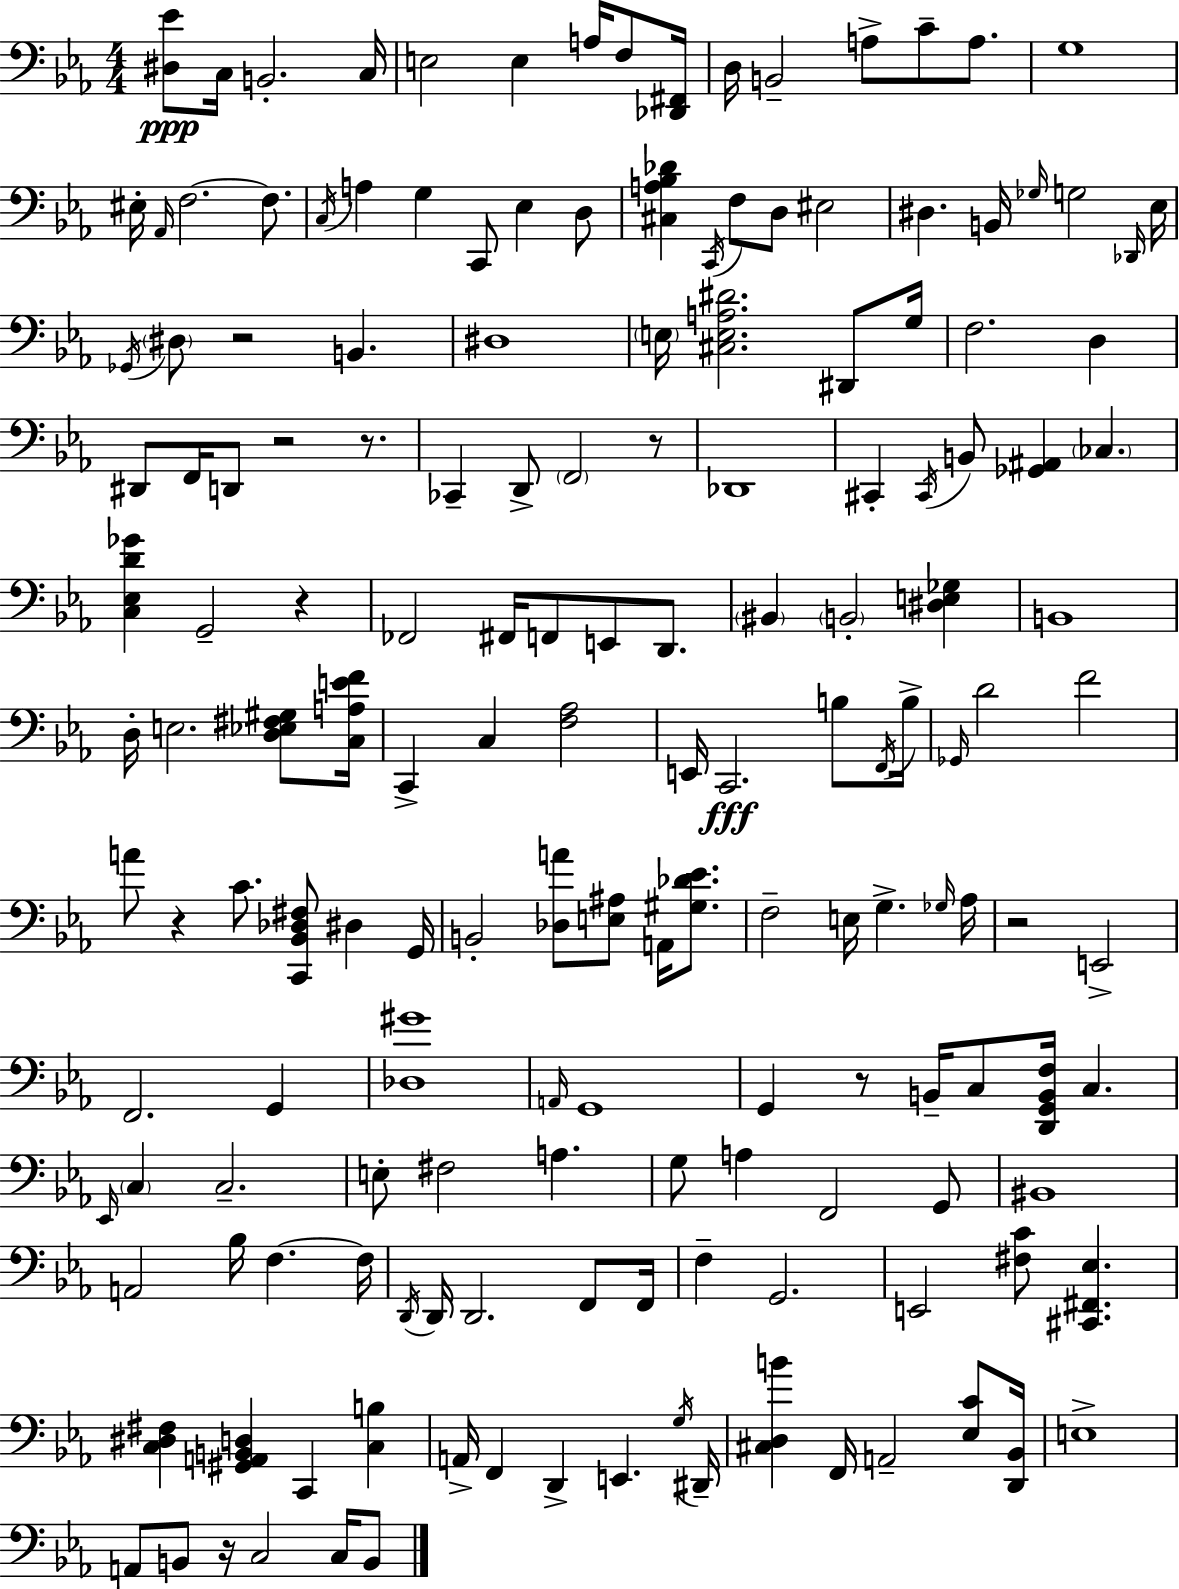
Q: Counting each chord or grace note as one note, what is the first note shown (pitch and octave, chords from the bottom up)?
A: [D#3,Eb4]